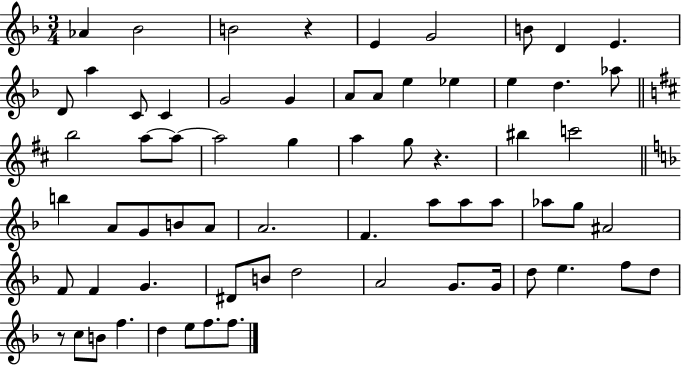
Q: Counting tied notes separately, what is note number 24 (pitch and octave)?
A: A5